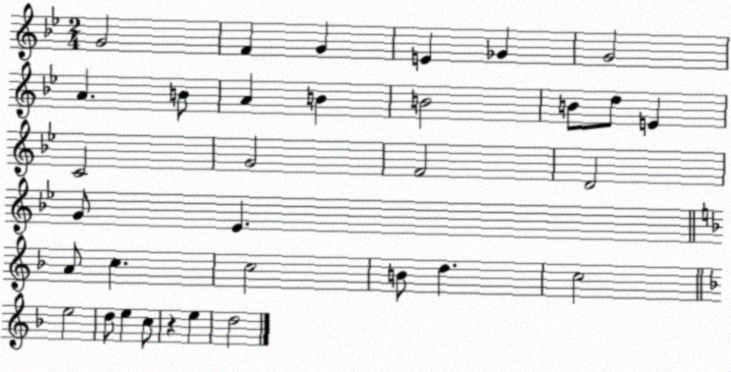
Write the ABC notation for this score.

X:1
T:
M:2/4
L:1/8
K:Bb
G4 | F2 G2 | =E2 _G2 | G4 |
A3 =B | A2 =B2 | =B4 | =B d =E2 |
C4 | G4 | F4 | D4 |
G E3 ||
K:F
A c3 | c4 | =B d3 | c4 ||
K:Dm
e4 | d e2 c | z2 e2 | d4 |]